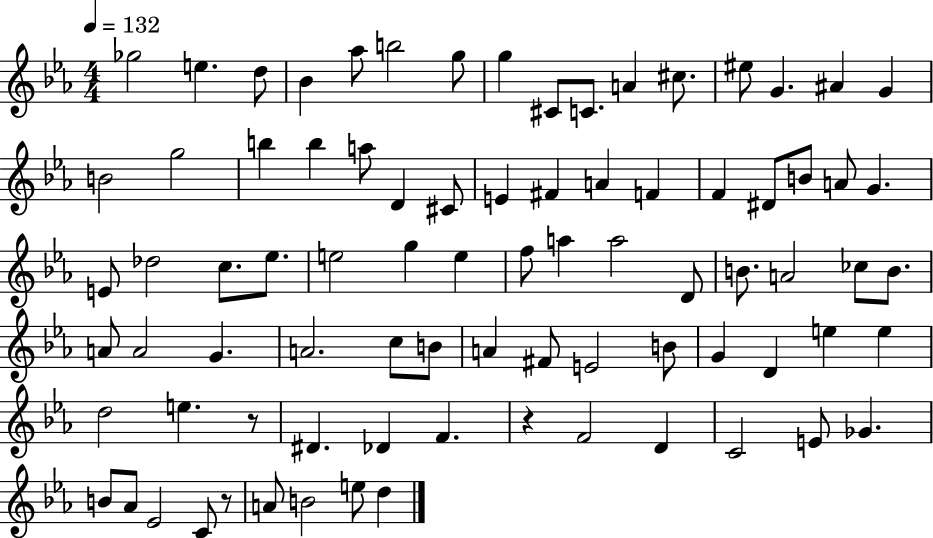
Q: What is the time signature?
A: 4/4